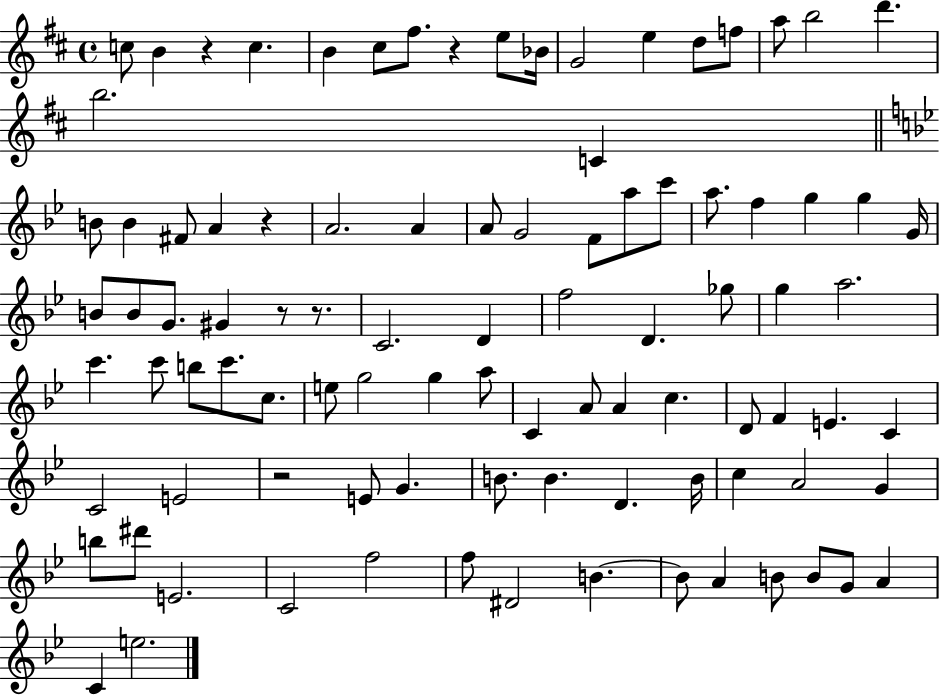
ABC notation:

X:1
T:
M:C
L:1/8
K:D
=c B2 z2 =c3 | B2 c f3/2 z2 e _B/2 | G4 e2 d =f | a b4 d'3 |
b6 =C2 ||
K:Bb
=B =B2 ^F A2 z2 | A6 A2 | A G4 F a c' | a3/2 f2 g2 g2 G/2 |
=B =B G3/2 ^G2 z z3/2 | C6 D2 | f4 D3 _g | g2 a6 |
c'3 c' =b c'3/2 c3/2 | =e g4 g2 a | C2 A A2 c3 | D F2 =E3 C2 |
C4 =E4 | z4 =E G3 | =B3/2 =B3 D3 =B/2 | c2 A4 G2 |
=b ^d' =E6 | C4 f4 | f ^D4 =B3- | =B A2 =B =B G A2 |
C2 =e6 |]